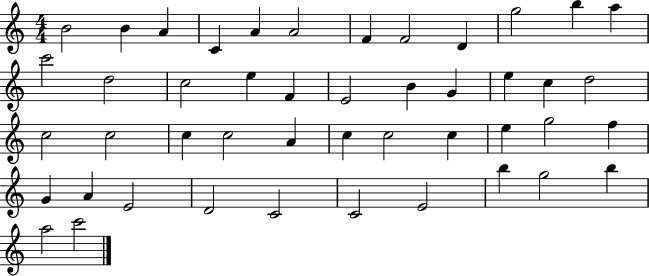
X:1
T:
M:4/4
L:1/8
K:C
B4 B2 A2 | C2 A2 A4 | F2 F4 D2 | g4 b2 a2 |
c'4 d4 | c4 e2 F2 | E4 B2 G2 | e2 c2 d4 |
c4 c4 | c2 c4 A2 | c2 c4 c2 | e2 g4 f2 |
G2 A2 E4 | D4 C4 | C4 E4 | b2 g4 b2 |
a4 c'4 |]